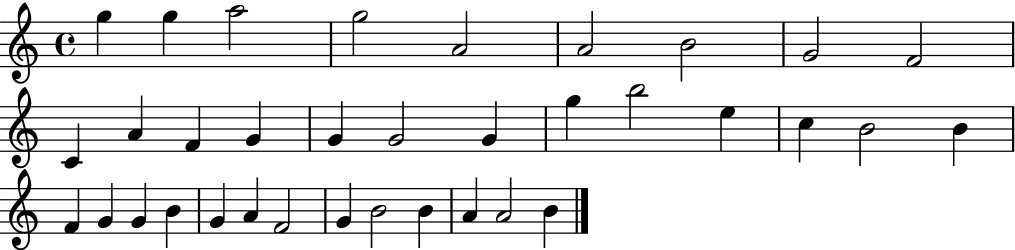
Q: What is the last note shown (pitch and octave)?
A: B4